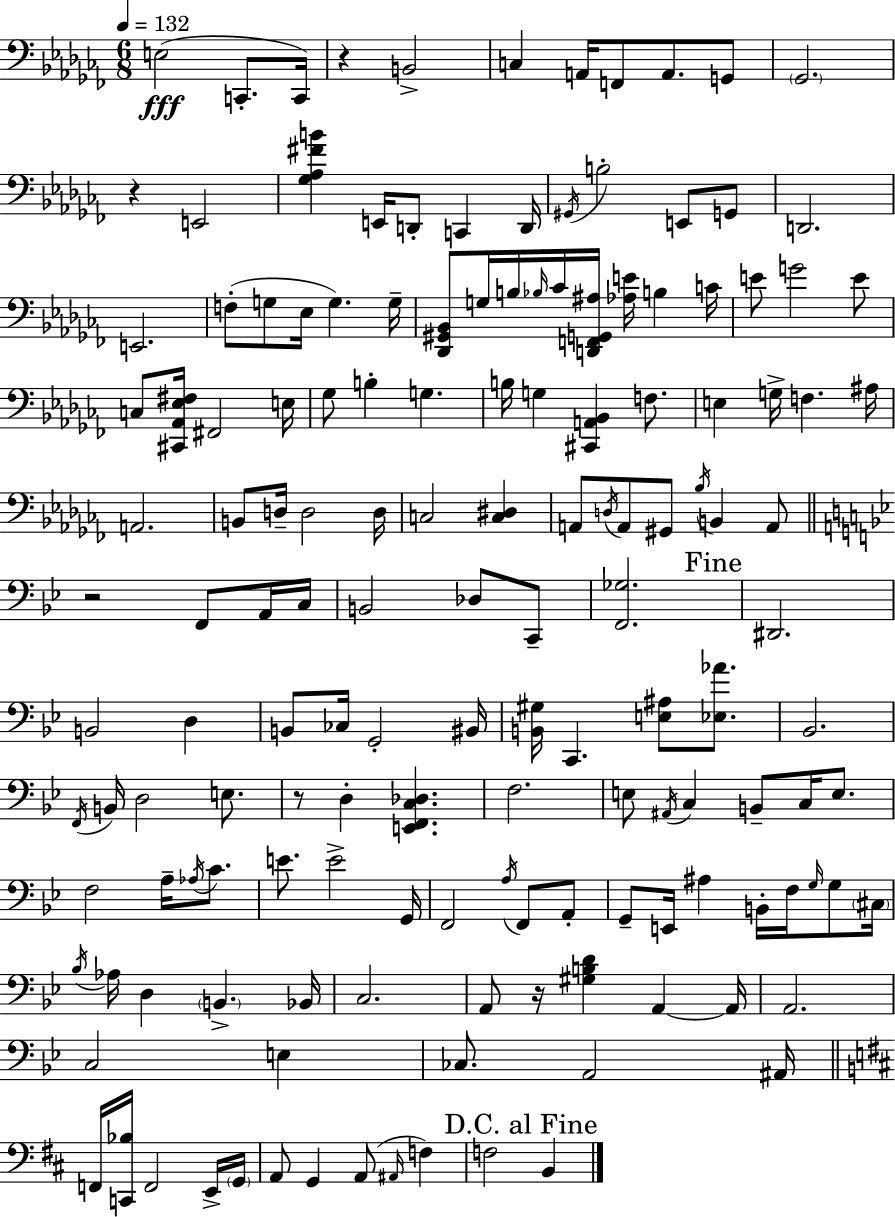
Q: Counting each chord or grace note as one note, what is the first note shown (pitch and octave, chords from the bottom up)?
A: E3